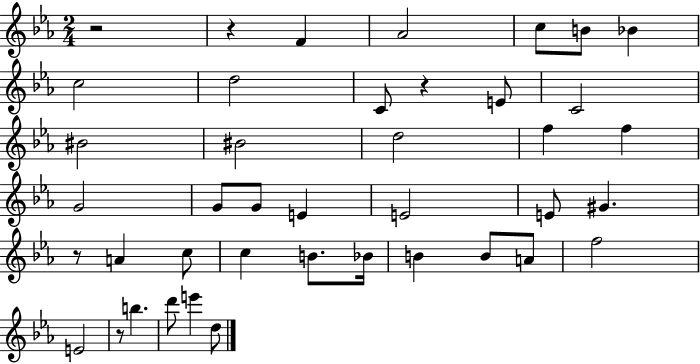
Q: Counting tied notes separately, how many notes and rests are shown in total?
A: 41